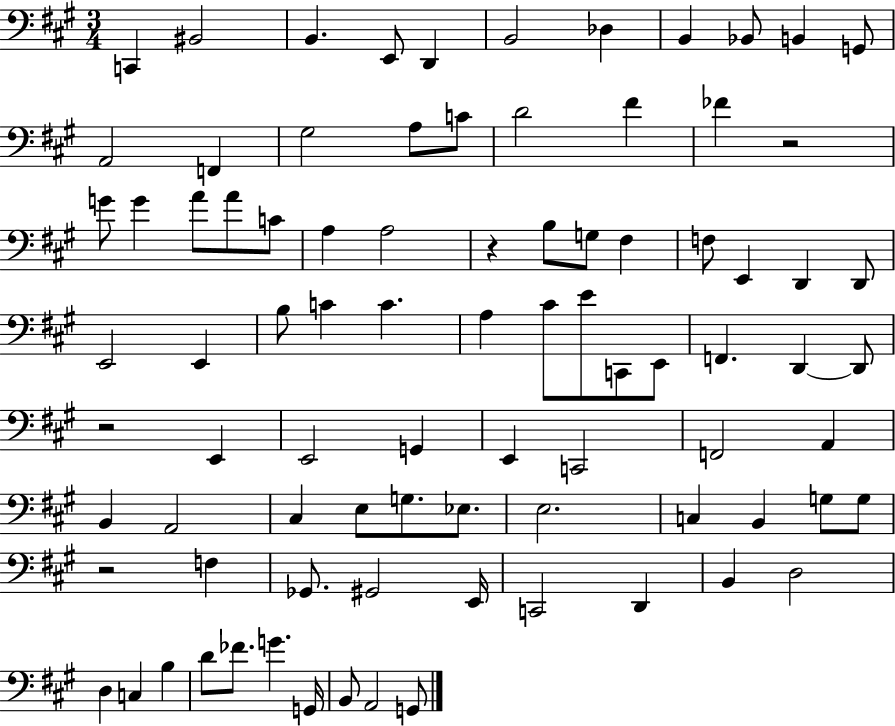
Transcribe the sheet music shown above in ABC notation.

X:1
T:
M:3/4
L:1/8
K:A clef=bass
=C,,2 ^B,,4 | B,,3 E,, D,,2 | B,,4 _D,2 | B,,2 _B,, =B,,2 =G,, |
A,,4 =F,,2 | G,4 A, =C | D4 F2 | _F2 z4 |
=G =G2 A A =C | A,2 A,4 | z2 B, =G, F,2 | =F, E,,2 D,,2 D,, |
E,,4 E,,2 | B, =C2 =C3 | A,2 C E =C,, E,, | =F,,3 D,,2- D,, |
z4 E,,2 | E,,4 =G,,2 | E,,2 =C,,4 | =F,,4 A,,2 |
B,,2 A,,4 | C,2 E, =G,3/2 _E,3/2 | E,6 | =C,2 B,,2 =G, =G, |
z4 =F,2 | _G,,3/2 ^G,,4 E,,/2 | =C,,4 D,,2 | B,,2 D,4 |
D,2 =C,2 B,2 | D _F3/2 =G3 =G,,/2 | B,, A,,4 =G,, |]